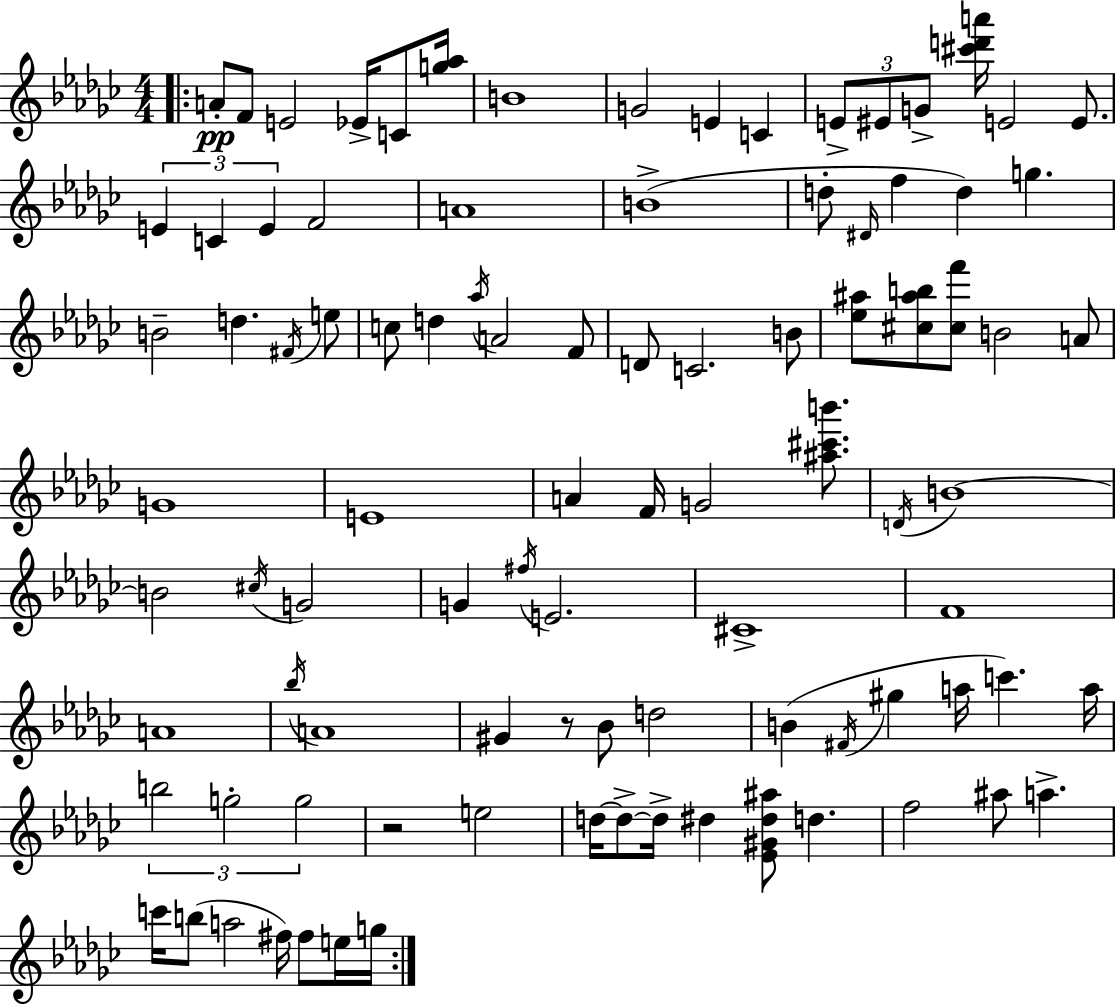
X:1
T:
M:4/4
L:1/8
K:Ebm
|: !pp!.=A F =E4 !accent!_E/2 =C [=g_a]/2 | =B8 | =G4 =E2 =C2 | (3!accent!=E ^E !accent!=G [^c'=d'=a']/2 =E4 =E3/2 |
(3=E2 =C2 =E2 F4 | =A8 | (!accent!=B8 | .=d {^D/2} f2 =d2) =g3 |
!tenuto!=B4 =d3 {/^F/2} =e | =c =d2 {/a/2} =A4 F | =D =C6 =B | [e^a] [^c^a=b] [^cf'] =B4 =A |
=G8 | =E8 | =A2 F/2 =G4 [^a^c'=b']3/2 | {/=D/2} =B8- |
=B4 {/^c/2} =G4 | =G2 {/^f/2} =E6 | !accent!^C8 | F8 |
=A8 | {/b/2} =A8 | ^G2 z B =d4 | (=B2 {/^F/2} ^g2 =a/2 =c'3) =a/2 |
(3=b4 .=g4 =g4 | z4 =e4 | =d/2- !accent!=d- !accent!=d/2 ^d2 [E^G^d^a] =d3 | f4 ^a !accent!=a3 |
=c'/2 (=b =a4 ^f/2) ^f =e/2 =g/2 :|